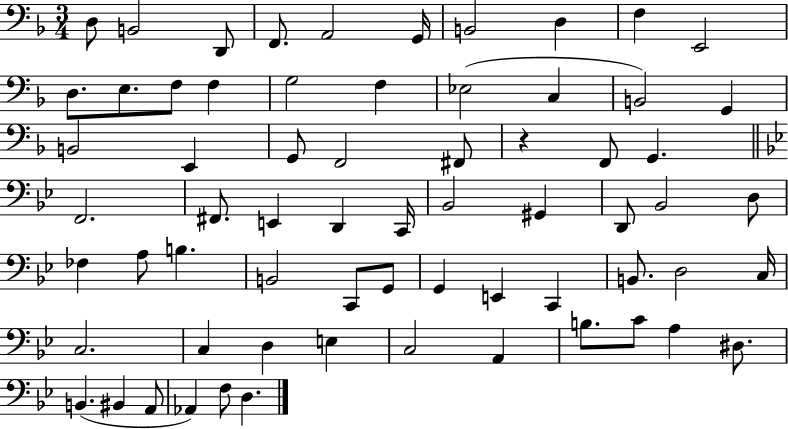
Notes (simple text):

D3/e B2/h D2/e F2/e. A2/h G2/s B2/h D3/q F3/q E2/h D3/e. E3/e. F3/e F3/q G3/h F3/q Eb3/h C3/q B2/h G2/q B2/h E2/q G2/e F2/h F#2/e R/q F2/e G2/q. F2/h. F#2/e. E2/q D2/q C2/s Bb2/h G#2/q D2/e Bb2/h D3/e Fb3/q A3/e B3/q. B2/h C2/e G2/e G2/q E2/q C2/q B2/e. D3/h C3/s C3/h. C3/q D3/q E3/q C3/h A2/q B3/e. C4/e A3/q D#3/e. B2/q. B#2/q A2/e Ab2/q F3/e D3/q.